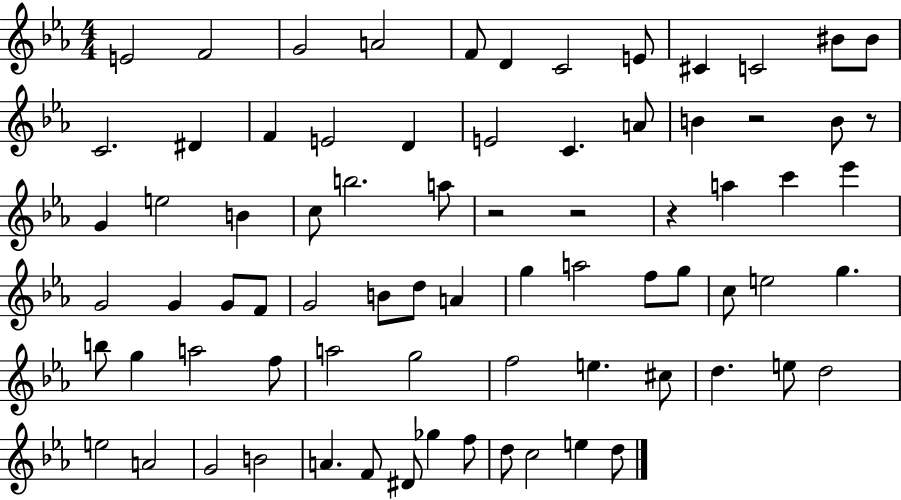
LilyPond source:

{
  \clef treble
  \numericTimeSignature
  \time 4/4
  \key ees \major
  e'2 f'2 | g'2 a'2 | f'8 d'4 c'2 e'8 | cis'4 c'2 bis'8 bis'8 | \break c'2. dis'4 | f'4 e'2 d'4 | e'2 c'4. a'8 | b'4 r2 b'8 r8 | \break g'4 e''2 b'4 | c''8 b''2. a''8 | r2 r2 | r4 a''4 c'''4 ees'''4 | \break g'2 g'4 g'8 f'8 | g'2 b'8 d''8 a'4 | g''4 a''2 f''8 g''8 | c''8 e''2 g''4. | \break b''8 g''4 a''2 f''8 | a''2 g''2 | f''2 e''4. cis''8 | d''4. e''8 d''2 | \break e''2 a'2 | g'2 b'2 | a'4. f'8 dis'8 ges''4 f''8 | d''8 c''2 e''4 d''8 | \break \bar "|."
}